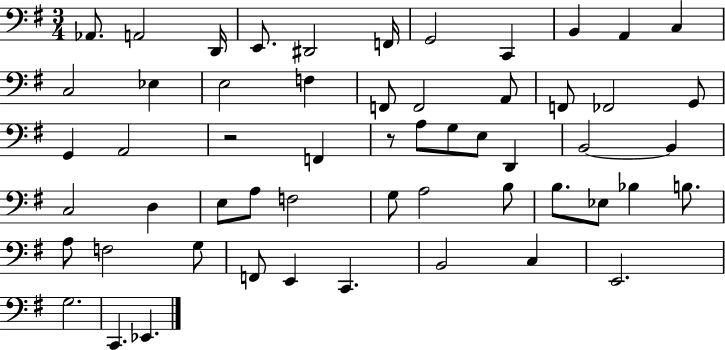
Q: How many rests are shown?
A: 2